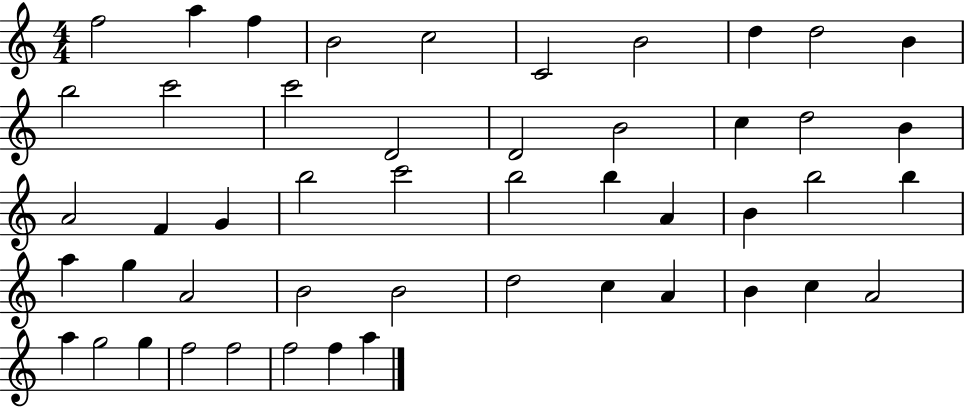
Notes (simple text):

F5/h A5/q F5/q B4/h C5/h C4/h B4/h D5/q D5/h B4/q B5/h C6/h C6/h D4/h D4/h B4/h C5/q D5/h B4/q A4/h F4/q G4/q B5/h C6/h B5/h B5/q A4/q B4/q B5/h B5/q A5/q G5/q A4/h B4/h B4/h D5/h C5/q A4/q B4/q C5/q A4/h A5/q G5/h G5/q F5/h F5/h F5/h F5/q A5/q